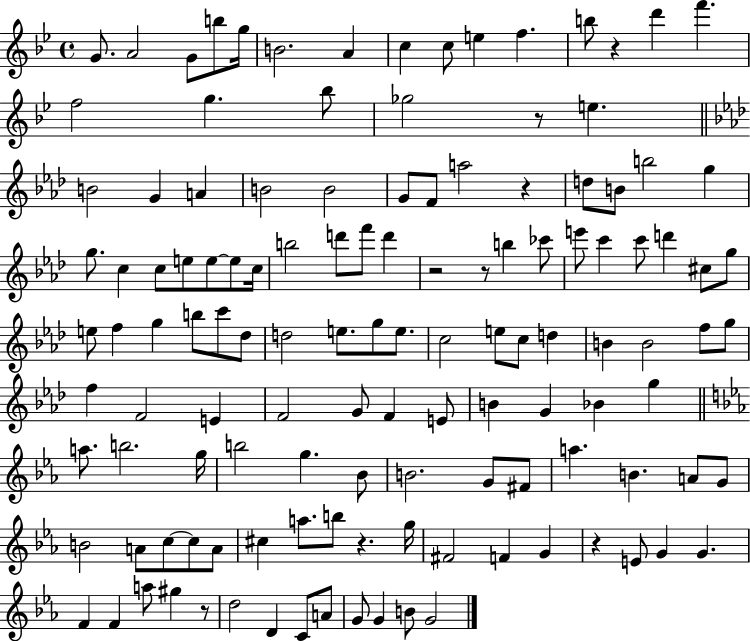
X:1
T:
M:C
L:1/8
K:Bb
G3/2 A4 G =b g/2 | =B6 A2 | c2 c =e2 f3 | =b z2 d'2 f'3 |
f4 g3 b | _g4 z =e3 ||
K:Ab
=B4 G2 =A2 | =B4 =B4 | G F =a4 z2 | =d =B =b4 g2 |
g3/2 c2 c =e =e- =e c/2 | =b4 =d' f' =d'2 | z4 z =b2 _c' | =e' c'2 c' =d'2 ^c g |
=e f2 g2 =b c' d | =d4 =e3/2 g =e3/2 | c4 =e c =d2 | =B2 =B4 f g |
f2 F4 =E2 | F4 G F2 =E | =B2 G2 _B2 g2 ||
K:Eb
=a3/2 =b6 g/2 | =b4 g3 _B | =B6 G ^F | =a3 =B3 =A G |
=B4 =A c- c =A | ^c2 =a3/2 =b z3 g/2 | ^F4 =F2 G2 | z2 =E G2 G3 |
F2 F2 =a ^g2 z | d4 D2 C =A | G G2 =B G4 |]